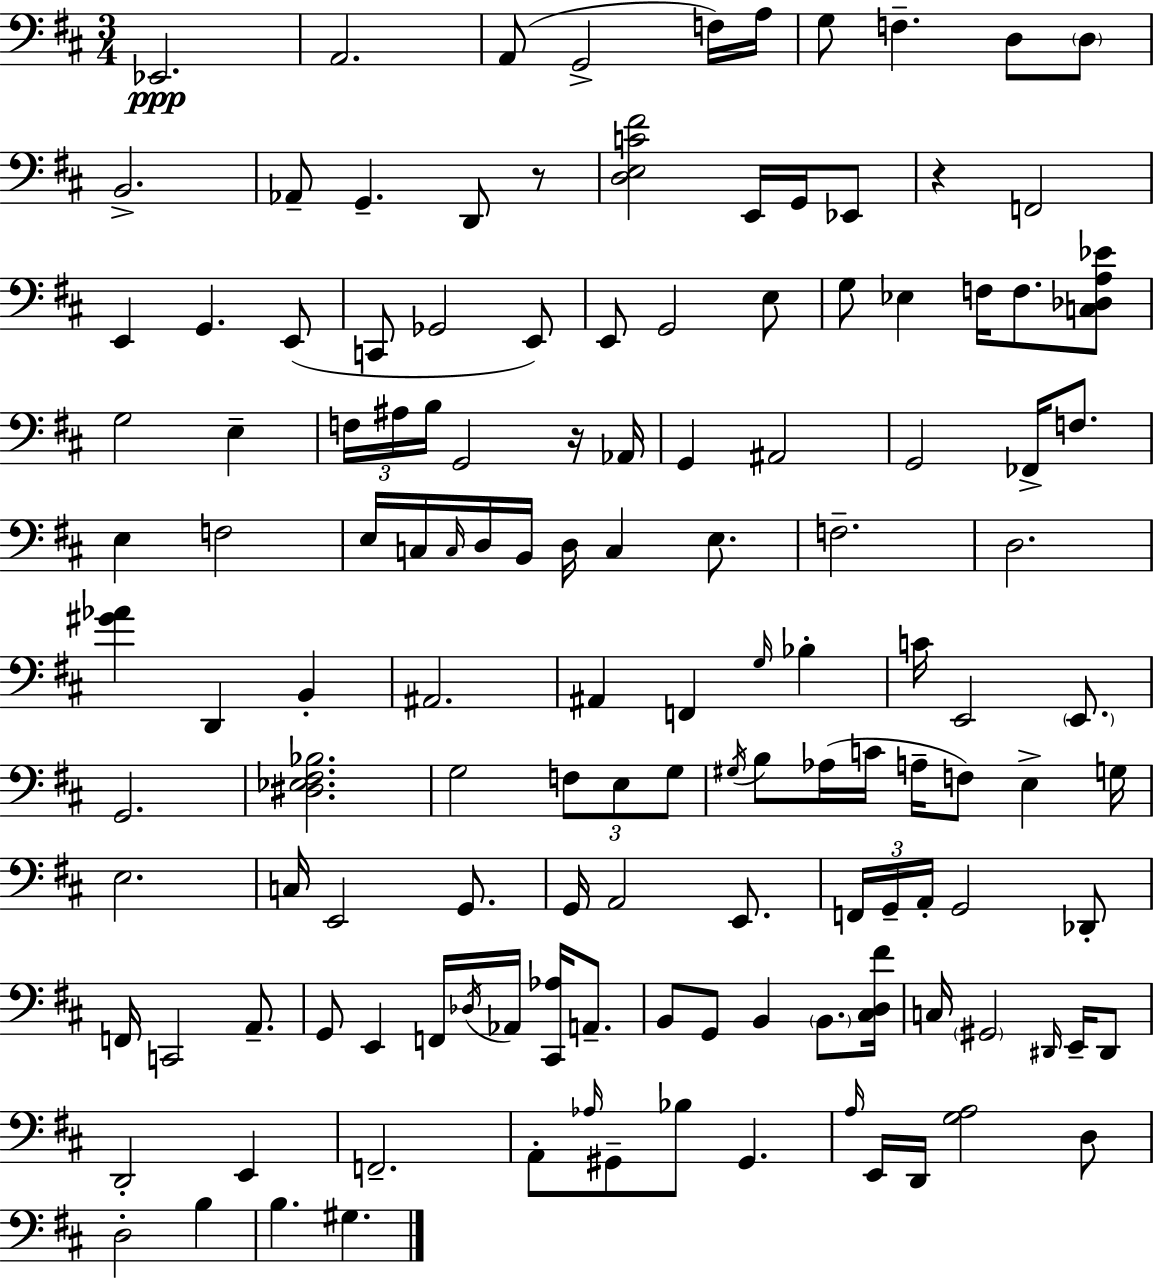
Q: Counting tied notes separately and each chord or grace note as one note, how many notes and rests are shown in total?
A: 134